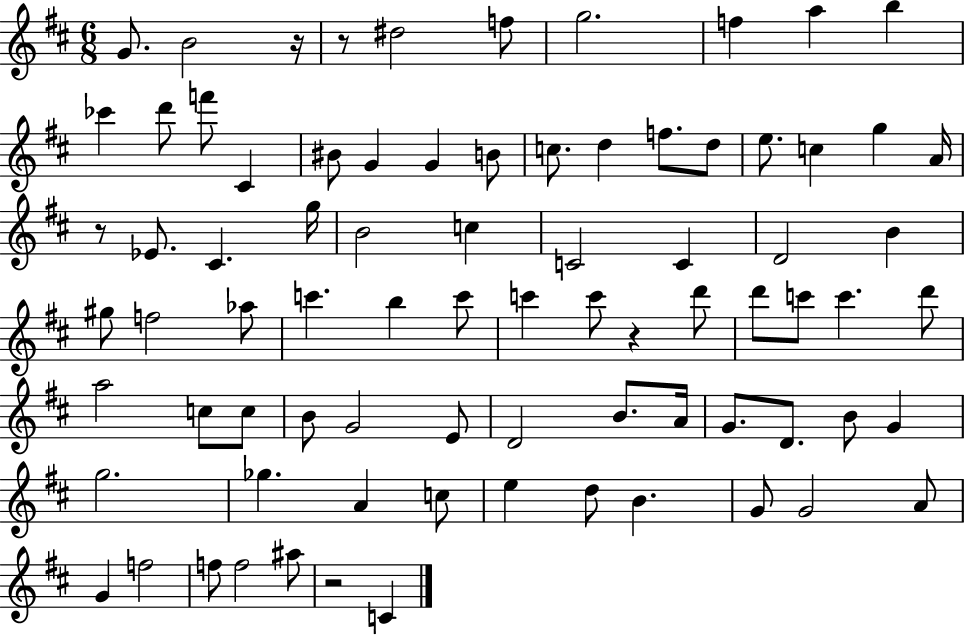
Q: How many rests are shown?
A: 5